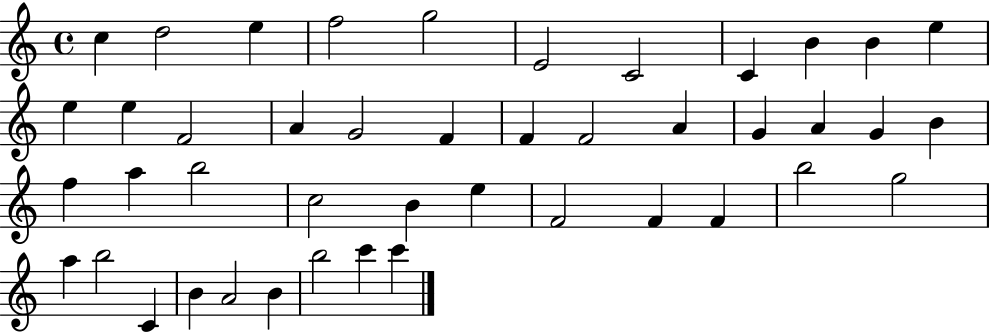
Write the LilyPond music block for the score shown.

{
  \clef treble
  \time 4/4
  \defaultTimeSignature
  \key c \major
  c''4 d''2 e''4 | f''2 g''2 | e'2 c'2 | c'4 b'4 b'4 e''4 | \break e''4 e''4 f'2 | a'4 g'2 f'4 | f'4 f'2 a'4 | g'4 a'4 g'4 b'4 | \break f''4 a''4 b''2 | c''2 b'4 e''4 | f'2 f'4 f'4 | b''2 g''2 | \break a''4 b''2 c'4 | b'4 a'2 b'4 | b''2 c'''4 c'''4 | \bar "|."
}